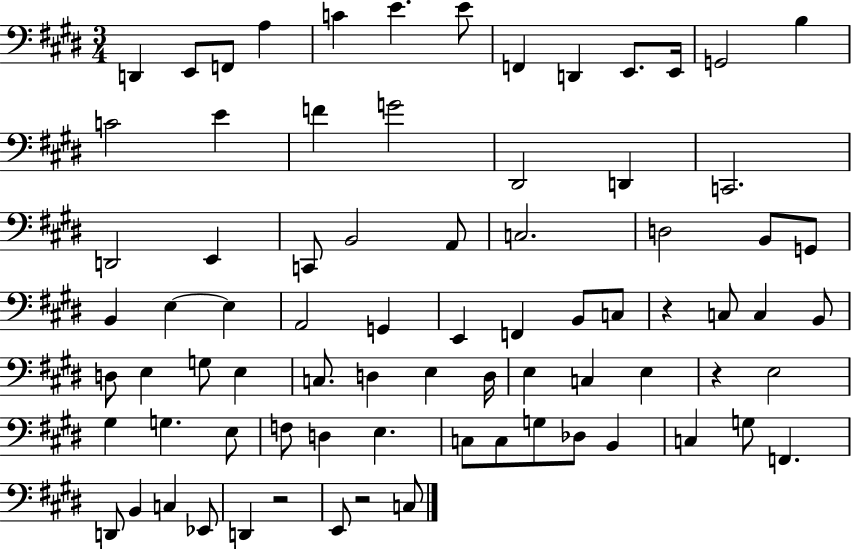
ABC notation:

X:1
T:
M:3/4
L:1/8
K:E clef=bass
=D,,2 E,, =F,, A,2 | =C2 E3 E | =F,,2 =D,,2 E,,3/2 E,,/2 | =G,,4 B,2 |
=C4 E2 | =F2 =G4 | D,,4 =D,,2 | =C,,6 |
=D,,4 E,,2 | =C,, B,,4 A,, | =C,6 | =D,4 B,, =G,, |
B,,2 E,2- E,2 | A,,4 =G,,2 | E,,2 =F,,2 B,, =C, | z2 =C, =C,2 B,, |
=D, E,2 =G, E,2 | =C,3/2 =D,2 E,2 =D,/2 | E,2 =C,2 E,2 | z2 E,4 |
G,2 =G,3 E, | =F, =D,2 E,3 | =C, =C, =G, _D, B,,2 | =C,2 =G, =F,,3 |
=D,, B,,2 =C,2 _E,, | =D,,2 z4 | E,, z4 =C, |]